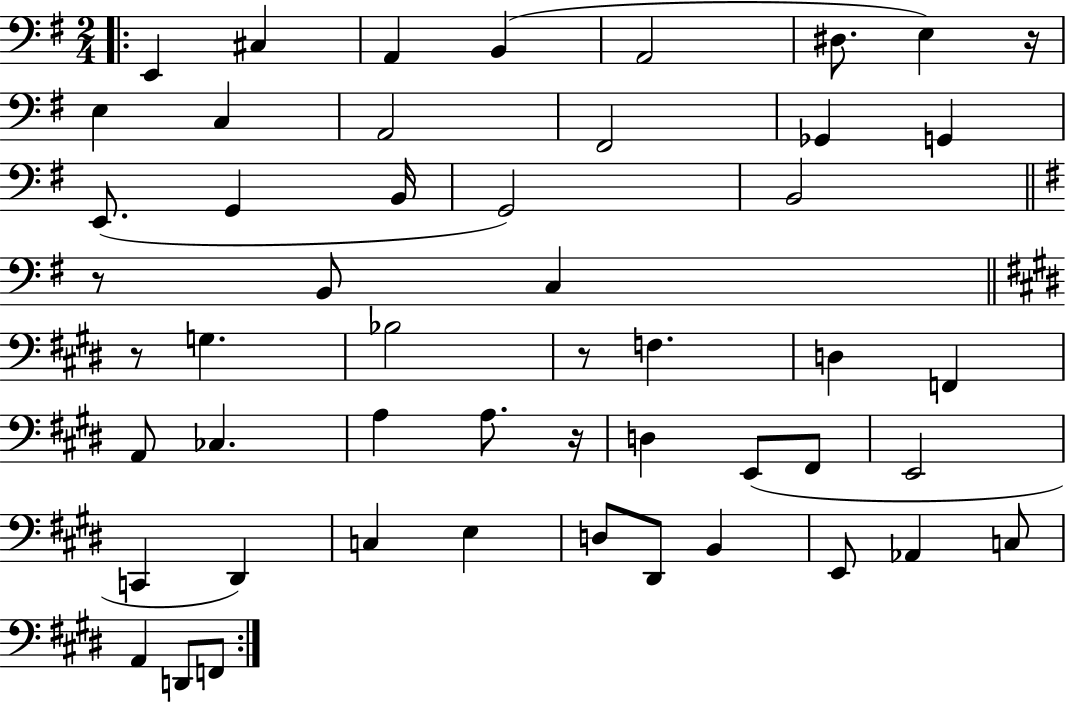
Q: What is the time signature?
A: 2/4